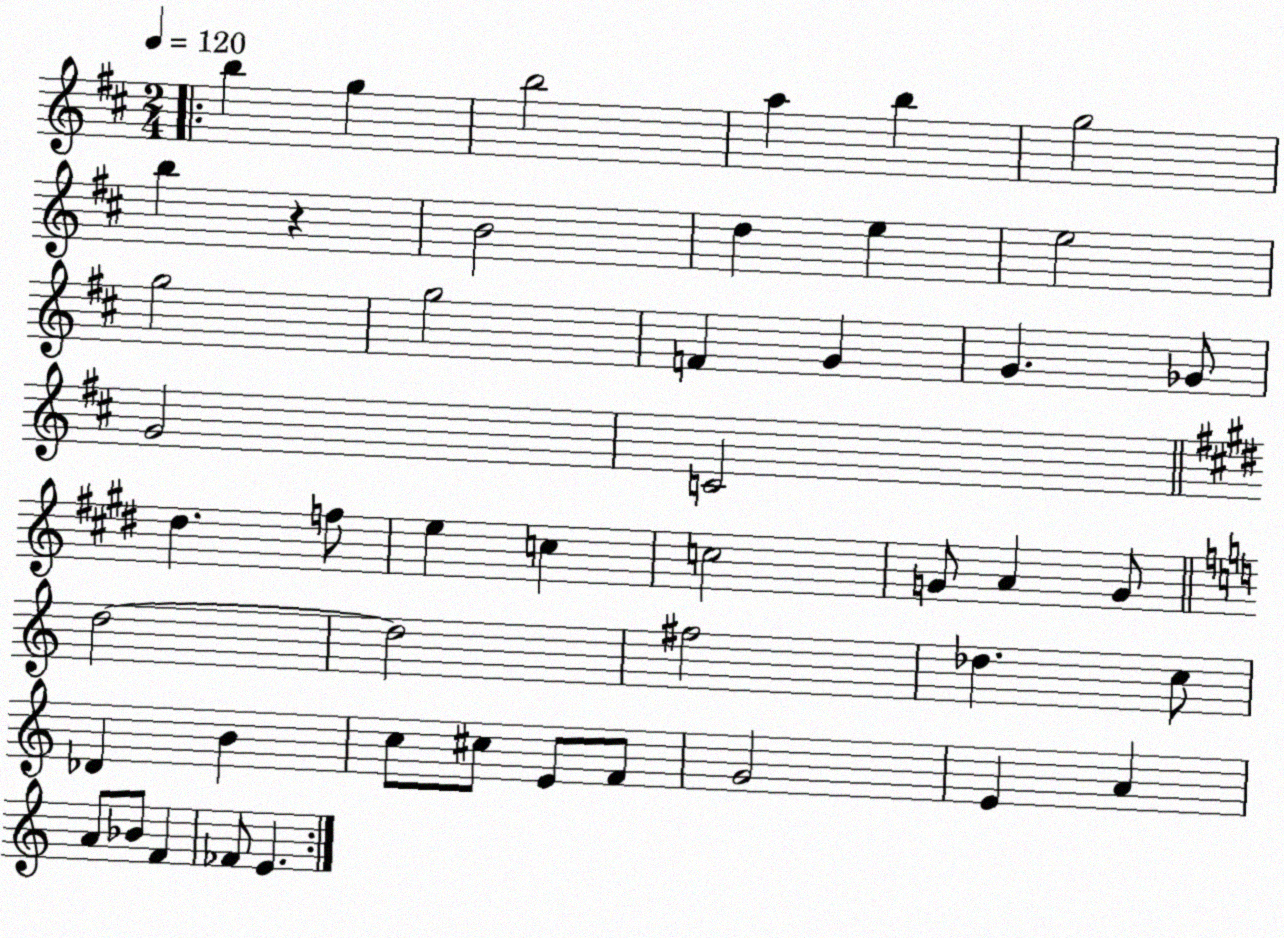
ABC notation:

X:1
T:
M:2/4
L:1/8
Q:1/4=120
K:D
|: b2 g2 | b4 | a2 b2 | g4 |
b2 z2 | B4 | d2 e2 | e4 |
g4 | g4 | =F2 G2 | G3 _G |
G4 | =C4 ||
K:E
d3 =f | e2 =c2 | =c4 | =G A2 =G ||
K:Am
d4- | d4 | ^f4 | _d3 c |
_D2 B2 | c ^c E F | G4 | E2 A2 |
A _B F2 | _F E3 :|